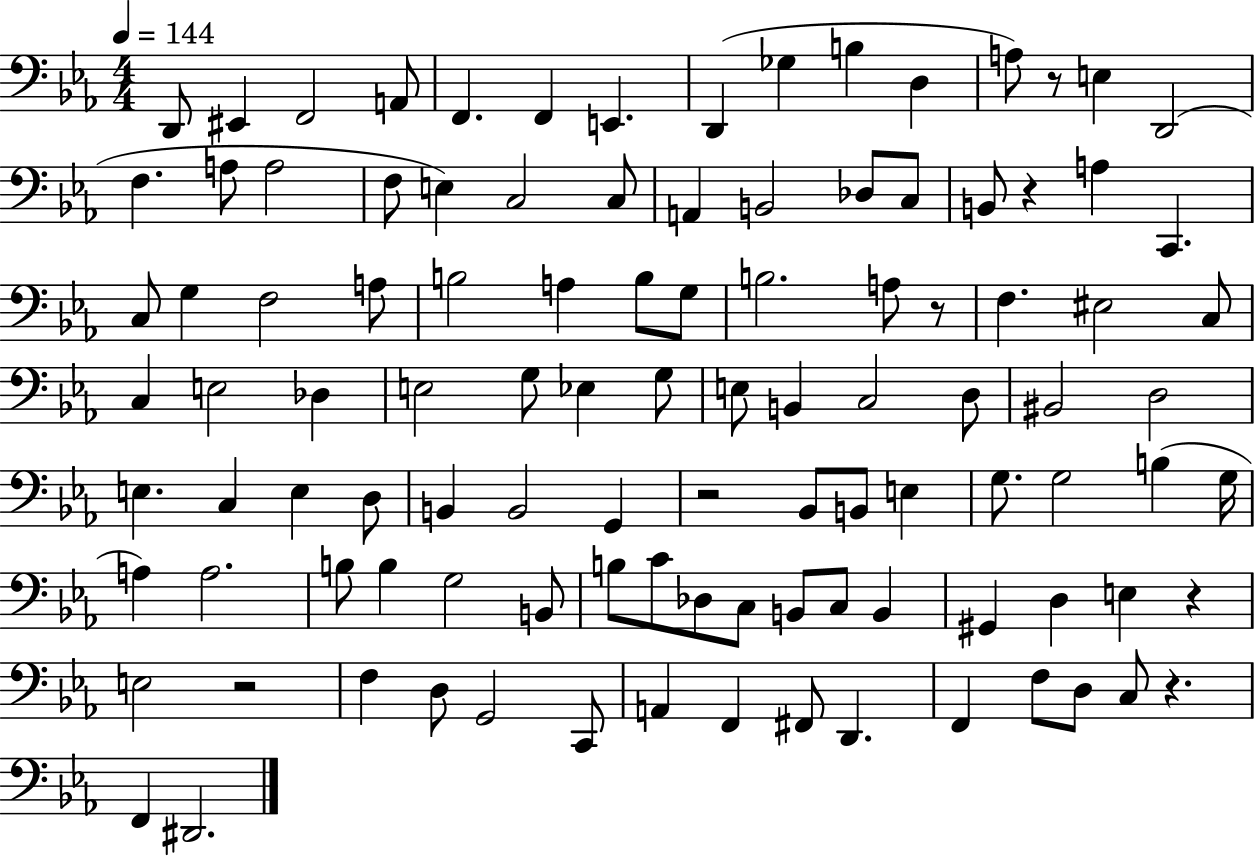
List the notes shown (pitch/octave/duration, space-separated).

D2/e E#2/q F2/h A2/e F2/q. F2/q E2/q. D2/q Gb3/q B3/q D3/q A3/e R/e E3/q D2/h F3/q. A3/e A3/h F3/e E3/q C3/h C3/e A2/q B2/h Db3/e C3/e B2/e R/q A3/q C2/q. C3/e G3/q F3/h A3/e B3/h A3/q B3/e G3/e B3/h. A3/e R/e F3/q. E#3/h C3/e C3/q E3/h Db3/q E3/h G3/e Eb3/q G3/e E3/e B2/q C3/h D3/e B#2/h D3/h E3/q. C3/q E3/q D3/e B2/q B2/h G2/q R/h Bb2/e B2/e E3/q G3/e. G3/h B3/q G3/s A3/q A3/h. B3/e B3/q G3/h B2/e B3/e C4/e Db3/e C3/e B2/e C3/e B2/q G#2/q D3/q E3/q R/q E3/h R/h F3/q D3/e G2/h C2/e A2/q F2/q F#2/e D2/q. F2/q F3/e D3/e C3/e R/q. F2/q D#2/h.